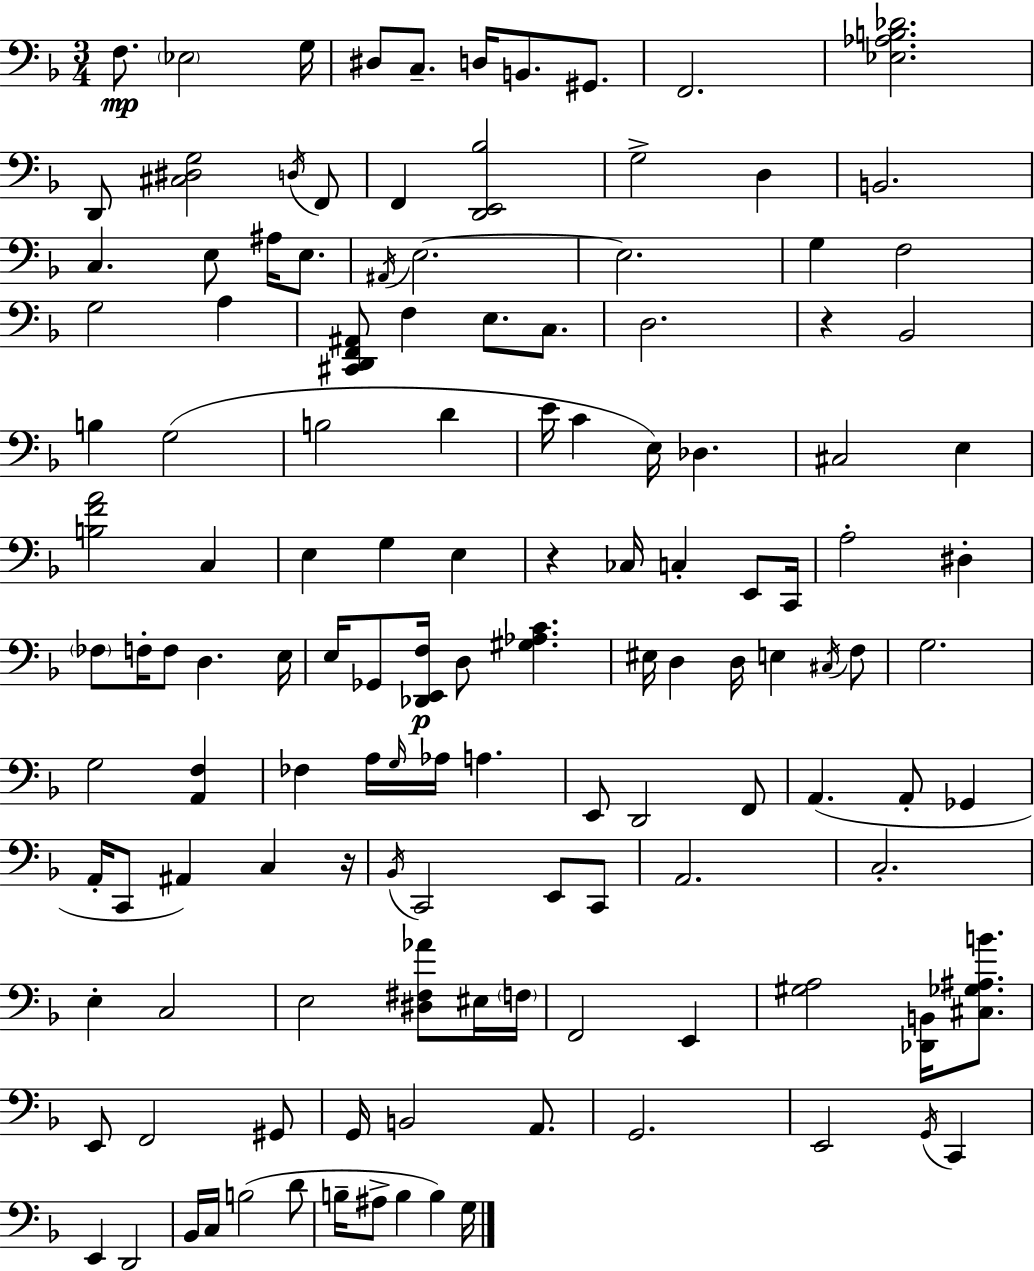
{
  \clef bass
  \numericTimeSignature
  \time 3/4
  \key f \major
  f8.\mp \parenthesize ees2 g16 | dis8 c8.-- d16 b,8. gis,8. | f,2. | <ees aes b des'>2. | \break d,8 <cis dis g>2 \acciaccatura { d16 } f,8 | f,4 <d, e, bes>2 | g2-> d4 | b,2. | \break c4. e8 ais16 e8. | \acciaccatura { ais,16 } e2.~ | e2. | g4 f2 | \break g2 a4 | <cis, d, f, ais,>8 f4 e8. c8. | d2. | r4 bes,2 | \break b4 g2( | b2 d'4 | e'16 c'4 e16) des4. | cis2 e4 | \break <b f' a'>2 c4 | e4 g4 e4 | r4 ces16 c4-. e,8 c,16 | a2-. dis4-. | \break \parenthesize fes8 f16-. f8 d4. e16 | e16 ges,8 <des, e, f>16\p d8 <gis aes c'>4. | eis16 d4 d16 e4 \acciaccatura { cis16 } f8 | g2. | \break g2 <a, f>4 | fes4 a16 \grace { g16 } aes16 a4. | e,8 d,2 f,8 | a,4.( a,8-. ges,4 | \break a,16-. c,8 ais,4) c4 r16 | \acciaccatura { bes,16 } c,2 e,8 c,8 | a,2. | c2.-. | \break e4-. c2 | e2 <dis fis aes'>8 eis16 \parenthesize f16 | f,2 e,4 | <gis a>2 <des, b,>16 <cis ges ais b'>8. | \break e,8 f,2 gis,8 | g,16 b,2 a,8. | g,2. | e,2 \acciaccatura { g,16 } c,4 | \break e,4 d,2 | bes,16 c16 b2( d'8 | b16-- ais8-> b4 b4) g16 | \bar "|."
}